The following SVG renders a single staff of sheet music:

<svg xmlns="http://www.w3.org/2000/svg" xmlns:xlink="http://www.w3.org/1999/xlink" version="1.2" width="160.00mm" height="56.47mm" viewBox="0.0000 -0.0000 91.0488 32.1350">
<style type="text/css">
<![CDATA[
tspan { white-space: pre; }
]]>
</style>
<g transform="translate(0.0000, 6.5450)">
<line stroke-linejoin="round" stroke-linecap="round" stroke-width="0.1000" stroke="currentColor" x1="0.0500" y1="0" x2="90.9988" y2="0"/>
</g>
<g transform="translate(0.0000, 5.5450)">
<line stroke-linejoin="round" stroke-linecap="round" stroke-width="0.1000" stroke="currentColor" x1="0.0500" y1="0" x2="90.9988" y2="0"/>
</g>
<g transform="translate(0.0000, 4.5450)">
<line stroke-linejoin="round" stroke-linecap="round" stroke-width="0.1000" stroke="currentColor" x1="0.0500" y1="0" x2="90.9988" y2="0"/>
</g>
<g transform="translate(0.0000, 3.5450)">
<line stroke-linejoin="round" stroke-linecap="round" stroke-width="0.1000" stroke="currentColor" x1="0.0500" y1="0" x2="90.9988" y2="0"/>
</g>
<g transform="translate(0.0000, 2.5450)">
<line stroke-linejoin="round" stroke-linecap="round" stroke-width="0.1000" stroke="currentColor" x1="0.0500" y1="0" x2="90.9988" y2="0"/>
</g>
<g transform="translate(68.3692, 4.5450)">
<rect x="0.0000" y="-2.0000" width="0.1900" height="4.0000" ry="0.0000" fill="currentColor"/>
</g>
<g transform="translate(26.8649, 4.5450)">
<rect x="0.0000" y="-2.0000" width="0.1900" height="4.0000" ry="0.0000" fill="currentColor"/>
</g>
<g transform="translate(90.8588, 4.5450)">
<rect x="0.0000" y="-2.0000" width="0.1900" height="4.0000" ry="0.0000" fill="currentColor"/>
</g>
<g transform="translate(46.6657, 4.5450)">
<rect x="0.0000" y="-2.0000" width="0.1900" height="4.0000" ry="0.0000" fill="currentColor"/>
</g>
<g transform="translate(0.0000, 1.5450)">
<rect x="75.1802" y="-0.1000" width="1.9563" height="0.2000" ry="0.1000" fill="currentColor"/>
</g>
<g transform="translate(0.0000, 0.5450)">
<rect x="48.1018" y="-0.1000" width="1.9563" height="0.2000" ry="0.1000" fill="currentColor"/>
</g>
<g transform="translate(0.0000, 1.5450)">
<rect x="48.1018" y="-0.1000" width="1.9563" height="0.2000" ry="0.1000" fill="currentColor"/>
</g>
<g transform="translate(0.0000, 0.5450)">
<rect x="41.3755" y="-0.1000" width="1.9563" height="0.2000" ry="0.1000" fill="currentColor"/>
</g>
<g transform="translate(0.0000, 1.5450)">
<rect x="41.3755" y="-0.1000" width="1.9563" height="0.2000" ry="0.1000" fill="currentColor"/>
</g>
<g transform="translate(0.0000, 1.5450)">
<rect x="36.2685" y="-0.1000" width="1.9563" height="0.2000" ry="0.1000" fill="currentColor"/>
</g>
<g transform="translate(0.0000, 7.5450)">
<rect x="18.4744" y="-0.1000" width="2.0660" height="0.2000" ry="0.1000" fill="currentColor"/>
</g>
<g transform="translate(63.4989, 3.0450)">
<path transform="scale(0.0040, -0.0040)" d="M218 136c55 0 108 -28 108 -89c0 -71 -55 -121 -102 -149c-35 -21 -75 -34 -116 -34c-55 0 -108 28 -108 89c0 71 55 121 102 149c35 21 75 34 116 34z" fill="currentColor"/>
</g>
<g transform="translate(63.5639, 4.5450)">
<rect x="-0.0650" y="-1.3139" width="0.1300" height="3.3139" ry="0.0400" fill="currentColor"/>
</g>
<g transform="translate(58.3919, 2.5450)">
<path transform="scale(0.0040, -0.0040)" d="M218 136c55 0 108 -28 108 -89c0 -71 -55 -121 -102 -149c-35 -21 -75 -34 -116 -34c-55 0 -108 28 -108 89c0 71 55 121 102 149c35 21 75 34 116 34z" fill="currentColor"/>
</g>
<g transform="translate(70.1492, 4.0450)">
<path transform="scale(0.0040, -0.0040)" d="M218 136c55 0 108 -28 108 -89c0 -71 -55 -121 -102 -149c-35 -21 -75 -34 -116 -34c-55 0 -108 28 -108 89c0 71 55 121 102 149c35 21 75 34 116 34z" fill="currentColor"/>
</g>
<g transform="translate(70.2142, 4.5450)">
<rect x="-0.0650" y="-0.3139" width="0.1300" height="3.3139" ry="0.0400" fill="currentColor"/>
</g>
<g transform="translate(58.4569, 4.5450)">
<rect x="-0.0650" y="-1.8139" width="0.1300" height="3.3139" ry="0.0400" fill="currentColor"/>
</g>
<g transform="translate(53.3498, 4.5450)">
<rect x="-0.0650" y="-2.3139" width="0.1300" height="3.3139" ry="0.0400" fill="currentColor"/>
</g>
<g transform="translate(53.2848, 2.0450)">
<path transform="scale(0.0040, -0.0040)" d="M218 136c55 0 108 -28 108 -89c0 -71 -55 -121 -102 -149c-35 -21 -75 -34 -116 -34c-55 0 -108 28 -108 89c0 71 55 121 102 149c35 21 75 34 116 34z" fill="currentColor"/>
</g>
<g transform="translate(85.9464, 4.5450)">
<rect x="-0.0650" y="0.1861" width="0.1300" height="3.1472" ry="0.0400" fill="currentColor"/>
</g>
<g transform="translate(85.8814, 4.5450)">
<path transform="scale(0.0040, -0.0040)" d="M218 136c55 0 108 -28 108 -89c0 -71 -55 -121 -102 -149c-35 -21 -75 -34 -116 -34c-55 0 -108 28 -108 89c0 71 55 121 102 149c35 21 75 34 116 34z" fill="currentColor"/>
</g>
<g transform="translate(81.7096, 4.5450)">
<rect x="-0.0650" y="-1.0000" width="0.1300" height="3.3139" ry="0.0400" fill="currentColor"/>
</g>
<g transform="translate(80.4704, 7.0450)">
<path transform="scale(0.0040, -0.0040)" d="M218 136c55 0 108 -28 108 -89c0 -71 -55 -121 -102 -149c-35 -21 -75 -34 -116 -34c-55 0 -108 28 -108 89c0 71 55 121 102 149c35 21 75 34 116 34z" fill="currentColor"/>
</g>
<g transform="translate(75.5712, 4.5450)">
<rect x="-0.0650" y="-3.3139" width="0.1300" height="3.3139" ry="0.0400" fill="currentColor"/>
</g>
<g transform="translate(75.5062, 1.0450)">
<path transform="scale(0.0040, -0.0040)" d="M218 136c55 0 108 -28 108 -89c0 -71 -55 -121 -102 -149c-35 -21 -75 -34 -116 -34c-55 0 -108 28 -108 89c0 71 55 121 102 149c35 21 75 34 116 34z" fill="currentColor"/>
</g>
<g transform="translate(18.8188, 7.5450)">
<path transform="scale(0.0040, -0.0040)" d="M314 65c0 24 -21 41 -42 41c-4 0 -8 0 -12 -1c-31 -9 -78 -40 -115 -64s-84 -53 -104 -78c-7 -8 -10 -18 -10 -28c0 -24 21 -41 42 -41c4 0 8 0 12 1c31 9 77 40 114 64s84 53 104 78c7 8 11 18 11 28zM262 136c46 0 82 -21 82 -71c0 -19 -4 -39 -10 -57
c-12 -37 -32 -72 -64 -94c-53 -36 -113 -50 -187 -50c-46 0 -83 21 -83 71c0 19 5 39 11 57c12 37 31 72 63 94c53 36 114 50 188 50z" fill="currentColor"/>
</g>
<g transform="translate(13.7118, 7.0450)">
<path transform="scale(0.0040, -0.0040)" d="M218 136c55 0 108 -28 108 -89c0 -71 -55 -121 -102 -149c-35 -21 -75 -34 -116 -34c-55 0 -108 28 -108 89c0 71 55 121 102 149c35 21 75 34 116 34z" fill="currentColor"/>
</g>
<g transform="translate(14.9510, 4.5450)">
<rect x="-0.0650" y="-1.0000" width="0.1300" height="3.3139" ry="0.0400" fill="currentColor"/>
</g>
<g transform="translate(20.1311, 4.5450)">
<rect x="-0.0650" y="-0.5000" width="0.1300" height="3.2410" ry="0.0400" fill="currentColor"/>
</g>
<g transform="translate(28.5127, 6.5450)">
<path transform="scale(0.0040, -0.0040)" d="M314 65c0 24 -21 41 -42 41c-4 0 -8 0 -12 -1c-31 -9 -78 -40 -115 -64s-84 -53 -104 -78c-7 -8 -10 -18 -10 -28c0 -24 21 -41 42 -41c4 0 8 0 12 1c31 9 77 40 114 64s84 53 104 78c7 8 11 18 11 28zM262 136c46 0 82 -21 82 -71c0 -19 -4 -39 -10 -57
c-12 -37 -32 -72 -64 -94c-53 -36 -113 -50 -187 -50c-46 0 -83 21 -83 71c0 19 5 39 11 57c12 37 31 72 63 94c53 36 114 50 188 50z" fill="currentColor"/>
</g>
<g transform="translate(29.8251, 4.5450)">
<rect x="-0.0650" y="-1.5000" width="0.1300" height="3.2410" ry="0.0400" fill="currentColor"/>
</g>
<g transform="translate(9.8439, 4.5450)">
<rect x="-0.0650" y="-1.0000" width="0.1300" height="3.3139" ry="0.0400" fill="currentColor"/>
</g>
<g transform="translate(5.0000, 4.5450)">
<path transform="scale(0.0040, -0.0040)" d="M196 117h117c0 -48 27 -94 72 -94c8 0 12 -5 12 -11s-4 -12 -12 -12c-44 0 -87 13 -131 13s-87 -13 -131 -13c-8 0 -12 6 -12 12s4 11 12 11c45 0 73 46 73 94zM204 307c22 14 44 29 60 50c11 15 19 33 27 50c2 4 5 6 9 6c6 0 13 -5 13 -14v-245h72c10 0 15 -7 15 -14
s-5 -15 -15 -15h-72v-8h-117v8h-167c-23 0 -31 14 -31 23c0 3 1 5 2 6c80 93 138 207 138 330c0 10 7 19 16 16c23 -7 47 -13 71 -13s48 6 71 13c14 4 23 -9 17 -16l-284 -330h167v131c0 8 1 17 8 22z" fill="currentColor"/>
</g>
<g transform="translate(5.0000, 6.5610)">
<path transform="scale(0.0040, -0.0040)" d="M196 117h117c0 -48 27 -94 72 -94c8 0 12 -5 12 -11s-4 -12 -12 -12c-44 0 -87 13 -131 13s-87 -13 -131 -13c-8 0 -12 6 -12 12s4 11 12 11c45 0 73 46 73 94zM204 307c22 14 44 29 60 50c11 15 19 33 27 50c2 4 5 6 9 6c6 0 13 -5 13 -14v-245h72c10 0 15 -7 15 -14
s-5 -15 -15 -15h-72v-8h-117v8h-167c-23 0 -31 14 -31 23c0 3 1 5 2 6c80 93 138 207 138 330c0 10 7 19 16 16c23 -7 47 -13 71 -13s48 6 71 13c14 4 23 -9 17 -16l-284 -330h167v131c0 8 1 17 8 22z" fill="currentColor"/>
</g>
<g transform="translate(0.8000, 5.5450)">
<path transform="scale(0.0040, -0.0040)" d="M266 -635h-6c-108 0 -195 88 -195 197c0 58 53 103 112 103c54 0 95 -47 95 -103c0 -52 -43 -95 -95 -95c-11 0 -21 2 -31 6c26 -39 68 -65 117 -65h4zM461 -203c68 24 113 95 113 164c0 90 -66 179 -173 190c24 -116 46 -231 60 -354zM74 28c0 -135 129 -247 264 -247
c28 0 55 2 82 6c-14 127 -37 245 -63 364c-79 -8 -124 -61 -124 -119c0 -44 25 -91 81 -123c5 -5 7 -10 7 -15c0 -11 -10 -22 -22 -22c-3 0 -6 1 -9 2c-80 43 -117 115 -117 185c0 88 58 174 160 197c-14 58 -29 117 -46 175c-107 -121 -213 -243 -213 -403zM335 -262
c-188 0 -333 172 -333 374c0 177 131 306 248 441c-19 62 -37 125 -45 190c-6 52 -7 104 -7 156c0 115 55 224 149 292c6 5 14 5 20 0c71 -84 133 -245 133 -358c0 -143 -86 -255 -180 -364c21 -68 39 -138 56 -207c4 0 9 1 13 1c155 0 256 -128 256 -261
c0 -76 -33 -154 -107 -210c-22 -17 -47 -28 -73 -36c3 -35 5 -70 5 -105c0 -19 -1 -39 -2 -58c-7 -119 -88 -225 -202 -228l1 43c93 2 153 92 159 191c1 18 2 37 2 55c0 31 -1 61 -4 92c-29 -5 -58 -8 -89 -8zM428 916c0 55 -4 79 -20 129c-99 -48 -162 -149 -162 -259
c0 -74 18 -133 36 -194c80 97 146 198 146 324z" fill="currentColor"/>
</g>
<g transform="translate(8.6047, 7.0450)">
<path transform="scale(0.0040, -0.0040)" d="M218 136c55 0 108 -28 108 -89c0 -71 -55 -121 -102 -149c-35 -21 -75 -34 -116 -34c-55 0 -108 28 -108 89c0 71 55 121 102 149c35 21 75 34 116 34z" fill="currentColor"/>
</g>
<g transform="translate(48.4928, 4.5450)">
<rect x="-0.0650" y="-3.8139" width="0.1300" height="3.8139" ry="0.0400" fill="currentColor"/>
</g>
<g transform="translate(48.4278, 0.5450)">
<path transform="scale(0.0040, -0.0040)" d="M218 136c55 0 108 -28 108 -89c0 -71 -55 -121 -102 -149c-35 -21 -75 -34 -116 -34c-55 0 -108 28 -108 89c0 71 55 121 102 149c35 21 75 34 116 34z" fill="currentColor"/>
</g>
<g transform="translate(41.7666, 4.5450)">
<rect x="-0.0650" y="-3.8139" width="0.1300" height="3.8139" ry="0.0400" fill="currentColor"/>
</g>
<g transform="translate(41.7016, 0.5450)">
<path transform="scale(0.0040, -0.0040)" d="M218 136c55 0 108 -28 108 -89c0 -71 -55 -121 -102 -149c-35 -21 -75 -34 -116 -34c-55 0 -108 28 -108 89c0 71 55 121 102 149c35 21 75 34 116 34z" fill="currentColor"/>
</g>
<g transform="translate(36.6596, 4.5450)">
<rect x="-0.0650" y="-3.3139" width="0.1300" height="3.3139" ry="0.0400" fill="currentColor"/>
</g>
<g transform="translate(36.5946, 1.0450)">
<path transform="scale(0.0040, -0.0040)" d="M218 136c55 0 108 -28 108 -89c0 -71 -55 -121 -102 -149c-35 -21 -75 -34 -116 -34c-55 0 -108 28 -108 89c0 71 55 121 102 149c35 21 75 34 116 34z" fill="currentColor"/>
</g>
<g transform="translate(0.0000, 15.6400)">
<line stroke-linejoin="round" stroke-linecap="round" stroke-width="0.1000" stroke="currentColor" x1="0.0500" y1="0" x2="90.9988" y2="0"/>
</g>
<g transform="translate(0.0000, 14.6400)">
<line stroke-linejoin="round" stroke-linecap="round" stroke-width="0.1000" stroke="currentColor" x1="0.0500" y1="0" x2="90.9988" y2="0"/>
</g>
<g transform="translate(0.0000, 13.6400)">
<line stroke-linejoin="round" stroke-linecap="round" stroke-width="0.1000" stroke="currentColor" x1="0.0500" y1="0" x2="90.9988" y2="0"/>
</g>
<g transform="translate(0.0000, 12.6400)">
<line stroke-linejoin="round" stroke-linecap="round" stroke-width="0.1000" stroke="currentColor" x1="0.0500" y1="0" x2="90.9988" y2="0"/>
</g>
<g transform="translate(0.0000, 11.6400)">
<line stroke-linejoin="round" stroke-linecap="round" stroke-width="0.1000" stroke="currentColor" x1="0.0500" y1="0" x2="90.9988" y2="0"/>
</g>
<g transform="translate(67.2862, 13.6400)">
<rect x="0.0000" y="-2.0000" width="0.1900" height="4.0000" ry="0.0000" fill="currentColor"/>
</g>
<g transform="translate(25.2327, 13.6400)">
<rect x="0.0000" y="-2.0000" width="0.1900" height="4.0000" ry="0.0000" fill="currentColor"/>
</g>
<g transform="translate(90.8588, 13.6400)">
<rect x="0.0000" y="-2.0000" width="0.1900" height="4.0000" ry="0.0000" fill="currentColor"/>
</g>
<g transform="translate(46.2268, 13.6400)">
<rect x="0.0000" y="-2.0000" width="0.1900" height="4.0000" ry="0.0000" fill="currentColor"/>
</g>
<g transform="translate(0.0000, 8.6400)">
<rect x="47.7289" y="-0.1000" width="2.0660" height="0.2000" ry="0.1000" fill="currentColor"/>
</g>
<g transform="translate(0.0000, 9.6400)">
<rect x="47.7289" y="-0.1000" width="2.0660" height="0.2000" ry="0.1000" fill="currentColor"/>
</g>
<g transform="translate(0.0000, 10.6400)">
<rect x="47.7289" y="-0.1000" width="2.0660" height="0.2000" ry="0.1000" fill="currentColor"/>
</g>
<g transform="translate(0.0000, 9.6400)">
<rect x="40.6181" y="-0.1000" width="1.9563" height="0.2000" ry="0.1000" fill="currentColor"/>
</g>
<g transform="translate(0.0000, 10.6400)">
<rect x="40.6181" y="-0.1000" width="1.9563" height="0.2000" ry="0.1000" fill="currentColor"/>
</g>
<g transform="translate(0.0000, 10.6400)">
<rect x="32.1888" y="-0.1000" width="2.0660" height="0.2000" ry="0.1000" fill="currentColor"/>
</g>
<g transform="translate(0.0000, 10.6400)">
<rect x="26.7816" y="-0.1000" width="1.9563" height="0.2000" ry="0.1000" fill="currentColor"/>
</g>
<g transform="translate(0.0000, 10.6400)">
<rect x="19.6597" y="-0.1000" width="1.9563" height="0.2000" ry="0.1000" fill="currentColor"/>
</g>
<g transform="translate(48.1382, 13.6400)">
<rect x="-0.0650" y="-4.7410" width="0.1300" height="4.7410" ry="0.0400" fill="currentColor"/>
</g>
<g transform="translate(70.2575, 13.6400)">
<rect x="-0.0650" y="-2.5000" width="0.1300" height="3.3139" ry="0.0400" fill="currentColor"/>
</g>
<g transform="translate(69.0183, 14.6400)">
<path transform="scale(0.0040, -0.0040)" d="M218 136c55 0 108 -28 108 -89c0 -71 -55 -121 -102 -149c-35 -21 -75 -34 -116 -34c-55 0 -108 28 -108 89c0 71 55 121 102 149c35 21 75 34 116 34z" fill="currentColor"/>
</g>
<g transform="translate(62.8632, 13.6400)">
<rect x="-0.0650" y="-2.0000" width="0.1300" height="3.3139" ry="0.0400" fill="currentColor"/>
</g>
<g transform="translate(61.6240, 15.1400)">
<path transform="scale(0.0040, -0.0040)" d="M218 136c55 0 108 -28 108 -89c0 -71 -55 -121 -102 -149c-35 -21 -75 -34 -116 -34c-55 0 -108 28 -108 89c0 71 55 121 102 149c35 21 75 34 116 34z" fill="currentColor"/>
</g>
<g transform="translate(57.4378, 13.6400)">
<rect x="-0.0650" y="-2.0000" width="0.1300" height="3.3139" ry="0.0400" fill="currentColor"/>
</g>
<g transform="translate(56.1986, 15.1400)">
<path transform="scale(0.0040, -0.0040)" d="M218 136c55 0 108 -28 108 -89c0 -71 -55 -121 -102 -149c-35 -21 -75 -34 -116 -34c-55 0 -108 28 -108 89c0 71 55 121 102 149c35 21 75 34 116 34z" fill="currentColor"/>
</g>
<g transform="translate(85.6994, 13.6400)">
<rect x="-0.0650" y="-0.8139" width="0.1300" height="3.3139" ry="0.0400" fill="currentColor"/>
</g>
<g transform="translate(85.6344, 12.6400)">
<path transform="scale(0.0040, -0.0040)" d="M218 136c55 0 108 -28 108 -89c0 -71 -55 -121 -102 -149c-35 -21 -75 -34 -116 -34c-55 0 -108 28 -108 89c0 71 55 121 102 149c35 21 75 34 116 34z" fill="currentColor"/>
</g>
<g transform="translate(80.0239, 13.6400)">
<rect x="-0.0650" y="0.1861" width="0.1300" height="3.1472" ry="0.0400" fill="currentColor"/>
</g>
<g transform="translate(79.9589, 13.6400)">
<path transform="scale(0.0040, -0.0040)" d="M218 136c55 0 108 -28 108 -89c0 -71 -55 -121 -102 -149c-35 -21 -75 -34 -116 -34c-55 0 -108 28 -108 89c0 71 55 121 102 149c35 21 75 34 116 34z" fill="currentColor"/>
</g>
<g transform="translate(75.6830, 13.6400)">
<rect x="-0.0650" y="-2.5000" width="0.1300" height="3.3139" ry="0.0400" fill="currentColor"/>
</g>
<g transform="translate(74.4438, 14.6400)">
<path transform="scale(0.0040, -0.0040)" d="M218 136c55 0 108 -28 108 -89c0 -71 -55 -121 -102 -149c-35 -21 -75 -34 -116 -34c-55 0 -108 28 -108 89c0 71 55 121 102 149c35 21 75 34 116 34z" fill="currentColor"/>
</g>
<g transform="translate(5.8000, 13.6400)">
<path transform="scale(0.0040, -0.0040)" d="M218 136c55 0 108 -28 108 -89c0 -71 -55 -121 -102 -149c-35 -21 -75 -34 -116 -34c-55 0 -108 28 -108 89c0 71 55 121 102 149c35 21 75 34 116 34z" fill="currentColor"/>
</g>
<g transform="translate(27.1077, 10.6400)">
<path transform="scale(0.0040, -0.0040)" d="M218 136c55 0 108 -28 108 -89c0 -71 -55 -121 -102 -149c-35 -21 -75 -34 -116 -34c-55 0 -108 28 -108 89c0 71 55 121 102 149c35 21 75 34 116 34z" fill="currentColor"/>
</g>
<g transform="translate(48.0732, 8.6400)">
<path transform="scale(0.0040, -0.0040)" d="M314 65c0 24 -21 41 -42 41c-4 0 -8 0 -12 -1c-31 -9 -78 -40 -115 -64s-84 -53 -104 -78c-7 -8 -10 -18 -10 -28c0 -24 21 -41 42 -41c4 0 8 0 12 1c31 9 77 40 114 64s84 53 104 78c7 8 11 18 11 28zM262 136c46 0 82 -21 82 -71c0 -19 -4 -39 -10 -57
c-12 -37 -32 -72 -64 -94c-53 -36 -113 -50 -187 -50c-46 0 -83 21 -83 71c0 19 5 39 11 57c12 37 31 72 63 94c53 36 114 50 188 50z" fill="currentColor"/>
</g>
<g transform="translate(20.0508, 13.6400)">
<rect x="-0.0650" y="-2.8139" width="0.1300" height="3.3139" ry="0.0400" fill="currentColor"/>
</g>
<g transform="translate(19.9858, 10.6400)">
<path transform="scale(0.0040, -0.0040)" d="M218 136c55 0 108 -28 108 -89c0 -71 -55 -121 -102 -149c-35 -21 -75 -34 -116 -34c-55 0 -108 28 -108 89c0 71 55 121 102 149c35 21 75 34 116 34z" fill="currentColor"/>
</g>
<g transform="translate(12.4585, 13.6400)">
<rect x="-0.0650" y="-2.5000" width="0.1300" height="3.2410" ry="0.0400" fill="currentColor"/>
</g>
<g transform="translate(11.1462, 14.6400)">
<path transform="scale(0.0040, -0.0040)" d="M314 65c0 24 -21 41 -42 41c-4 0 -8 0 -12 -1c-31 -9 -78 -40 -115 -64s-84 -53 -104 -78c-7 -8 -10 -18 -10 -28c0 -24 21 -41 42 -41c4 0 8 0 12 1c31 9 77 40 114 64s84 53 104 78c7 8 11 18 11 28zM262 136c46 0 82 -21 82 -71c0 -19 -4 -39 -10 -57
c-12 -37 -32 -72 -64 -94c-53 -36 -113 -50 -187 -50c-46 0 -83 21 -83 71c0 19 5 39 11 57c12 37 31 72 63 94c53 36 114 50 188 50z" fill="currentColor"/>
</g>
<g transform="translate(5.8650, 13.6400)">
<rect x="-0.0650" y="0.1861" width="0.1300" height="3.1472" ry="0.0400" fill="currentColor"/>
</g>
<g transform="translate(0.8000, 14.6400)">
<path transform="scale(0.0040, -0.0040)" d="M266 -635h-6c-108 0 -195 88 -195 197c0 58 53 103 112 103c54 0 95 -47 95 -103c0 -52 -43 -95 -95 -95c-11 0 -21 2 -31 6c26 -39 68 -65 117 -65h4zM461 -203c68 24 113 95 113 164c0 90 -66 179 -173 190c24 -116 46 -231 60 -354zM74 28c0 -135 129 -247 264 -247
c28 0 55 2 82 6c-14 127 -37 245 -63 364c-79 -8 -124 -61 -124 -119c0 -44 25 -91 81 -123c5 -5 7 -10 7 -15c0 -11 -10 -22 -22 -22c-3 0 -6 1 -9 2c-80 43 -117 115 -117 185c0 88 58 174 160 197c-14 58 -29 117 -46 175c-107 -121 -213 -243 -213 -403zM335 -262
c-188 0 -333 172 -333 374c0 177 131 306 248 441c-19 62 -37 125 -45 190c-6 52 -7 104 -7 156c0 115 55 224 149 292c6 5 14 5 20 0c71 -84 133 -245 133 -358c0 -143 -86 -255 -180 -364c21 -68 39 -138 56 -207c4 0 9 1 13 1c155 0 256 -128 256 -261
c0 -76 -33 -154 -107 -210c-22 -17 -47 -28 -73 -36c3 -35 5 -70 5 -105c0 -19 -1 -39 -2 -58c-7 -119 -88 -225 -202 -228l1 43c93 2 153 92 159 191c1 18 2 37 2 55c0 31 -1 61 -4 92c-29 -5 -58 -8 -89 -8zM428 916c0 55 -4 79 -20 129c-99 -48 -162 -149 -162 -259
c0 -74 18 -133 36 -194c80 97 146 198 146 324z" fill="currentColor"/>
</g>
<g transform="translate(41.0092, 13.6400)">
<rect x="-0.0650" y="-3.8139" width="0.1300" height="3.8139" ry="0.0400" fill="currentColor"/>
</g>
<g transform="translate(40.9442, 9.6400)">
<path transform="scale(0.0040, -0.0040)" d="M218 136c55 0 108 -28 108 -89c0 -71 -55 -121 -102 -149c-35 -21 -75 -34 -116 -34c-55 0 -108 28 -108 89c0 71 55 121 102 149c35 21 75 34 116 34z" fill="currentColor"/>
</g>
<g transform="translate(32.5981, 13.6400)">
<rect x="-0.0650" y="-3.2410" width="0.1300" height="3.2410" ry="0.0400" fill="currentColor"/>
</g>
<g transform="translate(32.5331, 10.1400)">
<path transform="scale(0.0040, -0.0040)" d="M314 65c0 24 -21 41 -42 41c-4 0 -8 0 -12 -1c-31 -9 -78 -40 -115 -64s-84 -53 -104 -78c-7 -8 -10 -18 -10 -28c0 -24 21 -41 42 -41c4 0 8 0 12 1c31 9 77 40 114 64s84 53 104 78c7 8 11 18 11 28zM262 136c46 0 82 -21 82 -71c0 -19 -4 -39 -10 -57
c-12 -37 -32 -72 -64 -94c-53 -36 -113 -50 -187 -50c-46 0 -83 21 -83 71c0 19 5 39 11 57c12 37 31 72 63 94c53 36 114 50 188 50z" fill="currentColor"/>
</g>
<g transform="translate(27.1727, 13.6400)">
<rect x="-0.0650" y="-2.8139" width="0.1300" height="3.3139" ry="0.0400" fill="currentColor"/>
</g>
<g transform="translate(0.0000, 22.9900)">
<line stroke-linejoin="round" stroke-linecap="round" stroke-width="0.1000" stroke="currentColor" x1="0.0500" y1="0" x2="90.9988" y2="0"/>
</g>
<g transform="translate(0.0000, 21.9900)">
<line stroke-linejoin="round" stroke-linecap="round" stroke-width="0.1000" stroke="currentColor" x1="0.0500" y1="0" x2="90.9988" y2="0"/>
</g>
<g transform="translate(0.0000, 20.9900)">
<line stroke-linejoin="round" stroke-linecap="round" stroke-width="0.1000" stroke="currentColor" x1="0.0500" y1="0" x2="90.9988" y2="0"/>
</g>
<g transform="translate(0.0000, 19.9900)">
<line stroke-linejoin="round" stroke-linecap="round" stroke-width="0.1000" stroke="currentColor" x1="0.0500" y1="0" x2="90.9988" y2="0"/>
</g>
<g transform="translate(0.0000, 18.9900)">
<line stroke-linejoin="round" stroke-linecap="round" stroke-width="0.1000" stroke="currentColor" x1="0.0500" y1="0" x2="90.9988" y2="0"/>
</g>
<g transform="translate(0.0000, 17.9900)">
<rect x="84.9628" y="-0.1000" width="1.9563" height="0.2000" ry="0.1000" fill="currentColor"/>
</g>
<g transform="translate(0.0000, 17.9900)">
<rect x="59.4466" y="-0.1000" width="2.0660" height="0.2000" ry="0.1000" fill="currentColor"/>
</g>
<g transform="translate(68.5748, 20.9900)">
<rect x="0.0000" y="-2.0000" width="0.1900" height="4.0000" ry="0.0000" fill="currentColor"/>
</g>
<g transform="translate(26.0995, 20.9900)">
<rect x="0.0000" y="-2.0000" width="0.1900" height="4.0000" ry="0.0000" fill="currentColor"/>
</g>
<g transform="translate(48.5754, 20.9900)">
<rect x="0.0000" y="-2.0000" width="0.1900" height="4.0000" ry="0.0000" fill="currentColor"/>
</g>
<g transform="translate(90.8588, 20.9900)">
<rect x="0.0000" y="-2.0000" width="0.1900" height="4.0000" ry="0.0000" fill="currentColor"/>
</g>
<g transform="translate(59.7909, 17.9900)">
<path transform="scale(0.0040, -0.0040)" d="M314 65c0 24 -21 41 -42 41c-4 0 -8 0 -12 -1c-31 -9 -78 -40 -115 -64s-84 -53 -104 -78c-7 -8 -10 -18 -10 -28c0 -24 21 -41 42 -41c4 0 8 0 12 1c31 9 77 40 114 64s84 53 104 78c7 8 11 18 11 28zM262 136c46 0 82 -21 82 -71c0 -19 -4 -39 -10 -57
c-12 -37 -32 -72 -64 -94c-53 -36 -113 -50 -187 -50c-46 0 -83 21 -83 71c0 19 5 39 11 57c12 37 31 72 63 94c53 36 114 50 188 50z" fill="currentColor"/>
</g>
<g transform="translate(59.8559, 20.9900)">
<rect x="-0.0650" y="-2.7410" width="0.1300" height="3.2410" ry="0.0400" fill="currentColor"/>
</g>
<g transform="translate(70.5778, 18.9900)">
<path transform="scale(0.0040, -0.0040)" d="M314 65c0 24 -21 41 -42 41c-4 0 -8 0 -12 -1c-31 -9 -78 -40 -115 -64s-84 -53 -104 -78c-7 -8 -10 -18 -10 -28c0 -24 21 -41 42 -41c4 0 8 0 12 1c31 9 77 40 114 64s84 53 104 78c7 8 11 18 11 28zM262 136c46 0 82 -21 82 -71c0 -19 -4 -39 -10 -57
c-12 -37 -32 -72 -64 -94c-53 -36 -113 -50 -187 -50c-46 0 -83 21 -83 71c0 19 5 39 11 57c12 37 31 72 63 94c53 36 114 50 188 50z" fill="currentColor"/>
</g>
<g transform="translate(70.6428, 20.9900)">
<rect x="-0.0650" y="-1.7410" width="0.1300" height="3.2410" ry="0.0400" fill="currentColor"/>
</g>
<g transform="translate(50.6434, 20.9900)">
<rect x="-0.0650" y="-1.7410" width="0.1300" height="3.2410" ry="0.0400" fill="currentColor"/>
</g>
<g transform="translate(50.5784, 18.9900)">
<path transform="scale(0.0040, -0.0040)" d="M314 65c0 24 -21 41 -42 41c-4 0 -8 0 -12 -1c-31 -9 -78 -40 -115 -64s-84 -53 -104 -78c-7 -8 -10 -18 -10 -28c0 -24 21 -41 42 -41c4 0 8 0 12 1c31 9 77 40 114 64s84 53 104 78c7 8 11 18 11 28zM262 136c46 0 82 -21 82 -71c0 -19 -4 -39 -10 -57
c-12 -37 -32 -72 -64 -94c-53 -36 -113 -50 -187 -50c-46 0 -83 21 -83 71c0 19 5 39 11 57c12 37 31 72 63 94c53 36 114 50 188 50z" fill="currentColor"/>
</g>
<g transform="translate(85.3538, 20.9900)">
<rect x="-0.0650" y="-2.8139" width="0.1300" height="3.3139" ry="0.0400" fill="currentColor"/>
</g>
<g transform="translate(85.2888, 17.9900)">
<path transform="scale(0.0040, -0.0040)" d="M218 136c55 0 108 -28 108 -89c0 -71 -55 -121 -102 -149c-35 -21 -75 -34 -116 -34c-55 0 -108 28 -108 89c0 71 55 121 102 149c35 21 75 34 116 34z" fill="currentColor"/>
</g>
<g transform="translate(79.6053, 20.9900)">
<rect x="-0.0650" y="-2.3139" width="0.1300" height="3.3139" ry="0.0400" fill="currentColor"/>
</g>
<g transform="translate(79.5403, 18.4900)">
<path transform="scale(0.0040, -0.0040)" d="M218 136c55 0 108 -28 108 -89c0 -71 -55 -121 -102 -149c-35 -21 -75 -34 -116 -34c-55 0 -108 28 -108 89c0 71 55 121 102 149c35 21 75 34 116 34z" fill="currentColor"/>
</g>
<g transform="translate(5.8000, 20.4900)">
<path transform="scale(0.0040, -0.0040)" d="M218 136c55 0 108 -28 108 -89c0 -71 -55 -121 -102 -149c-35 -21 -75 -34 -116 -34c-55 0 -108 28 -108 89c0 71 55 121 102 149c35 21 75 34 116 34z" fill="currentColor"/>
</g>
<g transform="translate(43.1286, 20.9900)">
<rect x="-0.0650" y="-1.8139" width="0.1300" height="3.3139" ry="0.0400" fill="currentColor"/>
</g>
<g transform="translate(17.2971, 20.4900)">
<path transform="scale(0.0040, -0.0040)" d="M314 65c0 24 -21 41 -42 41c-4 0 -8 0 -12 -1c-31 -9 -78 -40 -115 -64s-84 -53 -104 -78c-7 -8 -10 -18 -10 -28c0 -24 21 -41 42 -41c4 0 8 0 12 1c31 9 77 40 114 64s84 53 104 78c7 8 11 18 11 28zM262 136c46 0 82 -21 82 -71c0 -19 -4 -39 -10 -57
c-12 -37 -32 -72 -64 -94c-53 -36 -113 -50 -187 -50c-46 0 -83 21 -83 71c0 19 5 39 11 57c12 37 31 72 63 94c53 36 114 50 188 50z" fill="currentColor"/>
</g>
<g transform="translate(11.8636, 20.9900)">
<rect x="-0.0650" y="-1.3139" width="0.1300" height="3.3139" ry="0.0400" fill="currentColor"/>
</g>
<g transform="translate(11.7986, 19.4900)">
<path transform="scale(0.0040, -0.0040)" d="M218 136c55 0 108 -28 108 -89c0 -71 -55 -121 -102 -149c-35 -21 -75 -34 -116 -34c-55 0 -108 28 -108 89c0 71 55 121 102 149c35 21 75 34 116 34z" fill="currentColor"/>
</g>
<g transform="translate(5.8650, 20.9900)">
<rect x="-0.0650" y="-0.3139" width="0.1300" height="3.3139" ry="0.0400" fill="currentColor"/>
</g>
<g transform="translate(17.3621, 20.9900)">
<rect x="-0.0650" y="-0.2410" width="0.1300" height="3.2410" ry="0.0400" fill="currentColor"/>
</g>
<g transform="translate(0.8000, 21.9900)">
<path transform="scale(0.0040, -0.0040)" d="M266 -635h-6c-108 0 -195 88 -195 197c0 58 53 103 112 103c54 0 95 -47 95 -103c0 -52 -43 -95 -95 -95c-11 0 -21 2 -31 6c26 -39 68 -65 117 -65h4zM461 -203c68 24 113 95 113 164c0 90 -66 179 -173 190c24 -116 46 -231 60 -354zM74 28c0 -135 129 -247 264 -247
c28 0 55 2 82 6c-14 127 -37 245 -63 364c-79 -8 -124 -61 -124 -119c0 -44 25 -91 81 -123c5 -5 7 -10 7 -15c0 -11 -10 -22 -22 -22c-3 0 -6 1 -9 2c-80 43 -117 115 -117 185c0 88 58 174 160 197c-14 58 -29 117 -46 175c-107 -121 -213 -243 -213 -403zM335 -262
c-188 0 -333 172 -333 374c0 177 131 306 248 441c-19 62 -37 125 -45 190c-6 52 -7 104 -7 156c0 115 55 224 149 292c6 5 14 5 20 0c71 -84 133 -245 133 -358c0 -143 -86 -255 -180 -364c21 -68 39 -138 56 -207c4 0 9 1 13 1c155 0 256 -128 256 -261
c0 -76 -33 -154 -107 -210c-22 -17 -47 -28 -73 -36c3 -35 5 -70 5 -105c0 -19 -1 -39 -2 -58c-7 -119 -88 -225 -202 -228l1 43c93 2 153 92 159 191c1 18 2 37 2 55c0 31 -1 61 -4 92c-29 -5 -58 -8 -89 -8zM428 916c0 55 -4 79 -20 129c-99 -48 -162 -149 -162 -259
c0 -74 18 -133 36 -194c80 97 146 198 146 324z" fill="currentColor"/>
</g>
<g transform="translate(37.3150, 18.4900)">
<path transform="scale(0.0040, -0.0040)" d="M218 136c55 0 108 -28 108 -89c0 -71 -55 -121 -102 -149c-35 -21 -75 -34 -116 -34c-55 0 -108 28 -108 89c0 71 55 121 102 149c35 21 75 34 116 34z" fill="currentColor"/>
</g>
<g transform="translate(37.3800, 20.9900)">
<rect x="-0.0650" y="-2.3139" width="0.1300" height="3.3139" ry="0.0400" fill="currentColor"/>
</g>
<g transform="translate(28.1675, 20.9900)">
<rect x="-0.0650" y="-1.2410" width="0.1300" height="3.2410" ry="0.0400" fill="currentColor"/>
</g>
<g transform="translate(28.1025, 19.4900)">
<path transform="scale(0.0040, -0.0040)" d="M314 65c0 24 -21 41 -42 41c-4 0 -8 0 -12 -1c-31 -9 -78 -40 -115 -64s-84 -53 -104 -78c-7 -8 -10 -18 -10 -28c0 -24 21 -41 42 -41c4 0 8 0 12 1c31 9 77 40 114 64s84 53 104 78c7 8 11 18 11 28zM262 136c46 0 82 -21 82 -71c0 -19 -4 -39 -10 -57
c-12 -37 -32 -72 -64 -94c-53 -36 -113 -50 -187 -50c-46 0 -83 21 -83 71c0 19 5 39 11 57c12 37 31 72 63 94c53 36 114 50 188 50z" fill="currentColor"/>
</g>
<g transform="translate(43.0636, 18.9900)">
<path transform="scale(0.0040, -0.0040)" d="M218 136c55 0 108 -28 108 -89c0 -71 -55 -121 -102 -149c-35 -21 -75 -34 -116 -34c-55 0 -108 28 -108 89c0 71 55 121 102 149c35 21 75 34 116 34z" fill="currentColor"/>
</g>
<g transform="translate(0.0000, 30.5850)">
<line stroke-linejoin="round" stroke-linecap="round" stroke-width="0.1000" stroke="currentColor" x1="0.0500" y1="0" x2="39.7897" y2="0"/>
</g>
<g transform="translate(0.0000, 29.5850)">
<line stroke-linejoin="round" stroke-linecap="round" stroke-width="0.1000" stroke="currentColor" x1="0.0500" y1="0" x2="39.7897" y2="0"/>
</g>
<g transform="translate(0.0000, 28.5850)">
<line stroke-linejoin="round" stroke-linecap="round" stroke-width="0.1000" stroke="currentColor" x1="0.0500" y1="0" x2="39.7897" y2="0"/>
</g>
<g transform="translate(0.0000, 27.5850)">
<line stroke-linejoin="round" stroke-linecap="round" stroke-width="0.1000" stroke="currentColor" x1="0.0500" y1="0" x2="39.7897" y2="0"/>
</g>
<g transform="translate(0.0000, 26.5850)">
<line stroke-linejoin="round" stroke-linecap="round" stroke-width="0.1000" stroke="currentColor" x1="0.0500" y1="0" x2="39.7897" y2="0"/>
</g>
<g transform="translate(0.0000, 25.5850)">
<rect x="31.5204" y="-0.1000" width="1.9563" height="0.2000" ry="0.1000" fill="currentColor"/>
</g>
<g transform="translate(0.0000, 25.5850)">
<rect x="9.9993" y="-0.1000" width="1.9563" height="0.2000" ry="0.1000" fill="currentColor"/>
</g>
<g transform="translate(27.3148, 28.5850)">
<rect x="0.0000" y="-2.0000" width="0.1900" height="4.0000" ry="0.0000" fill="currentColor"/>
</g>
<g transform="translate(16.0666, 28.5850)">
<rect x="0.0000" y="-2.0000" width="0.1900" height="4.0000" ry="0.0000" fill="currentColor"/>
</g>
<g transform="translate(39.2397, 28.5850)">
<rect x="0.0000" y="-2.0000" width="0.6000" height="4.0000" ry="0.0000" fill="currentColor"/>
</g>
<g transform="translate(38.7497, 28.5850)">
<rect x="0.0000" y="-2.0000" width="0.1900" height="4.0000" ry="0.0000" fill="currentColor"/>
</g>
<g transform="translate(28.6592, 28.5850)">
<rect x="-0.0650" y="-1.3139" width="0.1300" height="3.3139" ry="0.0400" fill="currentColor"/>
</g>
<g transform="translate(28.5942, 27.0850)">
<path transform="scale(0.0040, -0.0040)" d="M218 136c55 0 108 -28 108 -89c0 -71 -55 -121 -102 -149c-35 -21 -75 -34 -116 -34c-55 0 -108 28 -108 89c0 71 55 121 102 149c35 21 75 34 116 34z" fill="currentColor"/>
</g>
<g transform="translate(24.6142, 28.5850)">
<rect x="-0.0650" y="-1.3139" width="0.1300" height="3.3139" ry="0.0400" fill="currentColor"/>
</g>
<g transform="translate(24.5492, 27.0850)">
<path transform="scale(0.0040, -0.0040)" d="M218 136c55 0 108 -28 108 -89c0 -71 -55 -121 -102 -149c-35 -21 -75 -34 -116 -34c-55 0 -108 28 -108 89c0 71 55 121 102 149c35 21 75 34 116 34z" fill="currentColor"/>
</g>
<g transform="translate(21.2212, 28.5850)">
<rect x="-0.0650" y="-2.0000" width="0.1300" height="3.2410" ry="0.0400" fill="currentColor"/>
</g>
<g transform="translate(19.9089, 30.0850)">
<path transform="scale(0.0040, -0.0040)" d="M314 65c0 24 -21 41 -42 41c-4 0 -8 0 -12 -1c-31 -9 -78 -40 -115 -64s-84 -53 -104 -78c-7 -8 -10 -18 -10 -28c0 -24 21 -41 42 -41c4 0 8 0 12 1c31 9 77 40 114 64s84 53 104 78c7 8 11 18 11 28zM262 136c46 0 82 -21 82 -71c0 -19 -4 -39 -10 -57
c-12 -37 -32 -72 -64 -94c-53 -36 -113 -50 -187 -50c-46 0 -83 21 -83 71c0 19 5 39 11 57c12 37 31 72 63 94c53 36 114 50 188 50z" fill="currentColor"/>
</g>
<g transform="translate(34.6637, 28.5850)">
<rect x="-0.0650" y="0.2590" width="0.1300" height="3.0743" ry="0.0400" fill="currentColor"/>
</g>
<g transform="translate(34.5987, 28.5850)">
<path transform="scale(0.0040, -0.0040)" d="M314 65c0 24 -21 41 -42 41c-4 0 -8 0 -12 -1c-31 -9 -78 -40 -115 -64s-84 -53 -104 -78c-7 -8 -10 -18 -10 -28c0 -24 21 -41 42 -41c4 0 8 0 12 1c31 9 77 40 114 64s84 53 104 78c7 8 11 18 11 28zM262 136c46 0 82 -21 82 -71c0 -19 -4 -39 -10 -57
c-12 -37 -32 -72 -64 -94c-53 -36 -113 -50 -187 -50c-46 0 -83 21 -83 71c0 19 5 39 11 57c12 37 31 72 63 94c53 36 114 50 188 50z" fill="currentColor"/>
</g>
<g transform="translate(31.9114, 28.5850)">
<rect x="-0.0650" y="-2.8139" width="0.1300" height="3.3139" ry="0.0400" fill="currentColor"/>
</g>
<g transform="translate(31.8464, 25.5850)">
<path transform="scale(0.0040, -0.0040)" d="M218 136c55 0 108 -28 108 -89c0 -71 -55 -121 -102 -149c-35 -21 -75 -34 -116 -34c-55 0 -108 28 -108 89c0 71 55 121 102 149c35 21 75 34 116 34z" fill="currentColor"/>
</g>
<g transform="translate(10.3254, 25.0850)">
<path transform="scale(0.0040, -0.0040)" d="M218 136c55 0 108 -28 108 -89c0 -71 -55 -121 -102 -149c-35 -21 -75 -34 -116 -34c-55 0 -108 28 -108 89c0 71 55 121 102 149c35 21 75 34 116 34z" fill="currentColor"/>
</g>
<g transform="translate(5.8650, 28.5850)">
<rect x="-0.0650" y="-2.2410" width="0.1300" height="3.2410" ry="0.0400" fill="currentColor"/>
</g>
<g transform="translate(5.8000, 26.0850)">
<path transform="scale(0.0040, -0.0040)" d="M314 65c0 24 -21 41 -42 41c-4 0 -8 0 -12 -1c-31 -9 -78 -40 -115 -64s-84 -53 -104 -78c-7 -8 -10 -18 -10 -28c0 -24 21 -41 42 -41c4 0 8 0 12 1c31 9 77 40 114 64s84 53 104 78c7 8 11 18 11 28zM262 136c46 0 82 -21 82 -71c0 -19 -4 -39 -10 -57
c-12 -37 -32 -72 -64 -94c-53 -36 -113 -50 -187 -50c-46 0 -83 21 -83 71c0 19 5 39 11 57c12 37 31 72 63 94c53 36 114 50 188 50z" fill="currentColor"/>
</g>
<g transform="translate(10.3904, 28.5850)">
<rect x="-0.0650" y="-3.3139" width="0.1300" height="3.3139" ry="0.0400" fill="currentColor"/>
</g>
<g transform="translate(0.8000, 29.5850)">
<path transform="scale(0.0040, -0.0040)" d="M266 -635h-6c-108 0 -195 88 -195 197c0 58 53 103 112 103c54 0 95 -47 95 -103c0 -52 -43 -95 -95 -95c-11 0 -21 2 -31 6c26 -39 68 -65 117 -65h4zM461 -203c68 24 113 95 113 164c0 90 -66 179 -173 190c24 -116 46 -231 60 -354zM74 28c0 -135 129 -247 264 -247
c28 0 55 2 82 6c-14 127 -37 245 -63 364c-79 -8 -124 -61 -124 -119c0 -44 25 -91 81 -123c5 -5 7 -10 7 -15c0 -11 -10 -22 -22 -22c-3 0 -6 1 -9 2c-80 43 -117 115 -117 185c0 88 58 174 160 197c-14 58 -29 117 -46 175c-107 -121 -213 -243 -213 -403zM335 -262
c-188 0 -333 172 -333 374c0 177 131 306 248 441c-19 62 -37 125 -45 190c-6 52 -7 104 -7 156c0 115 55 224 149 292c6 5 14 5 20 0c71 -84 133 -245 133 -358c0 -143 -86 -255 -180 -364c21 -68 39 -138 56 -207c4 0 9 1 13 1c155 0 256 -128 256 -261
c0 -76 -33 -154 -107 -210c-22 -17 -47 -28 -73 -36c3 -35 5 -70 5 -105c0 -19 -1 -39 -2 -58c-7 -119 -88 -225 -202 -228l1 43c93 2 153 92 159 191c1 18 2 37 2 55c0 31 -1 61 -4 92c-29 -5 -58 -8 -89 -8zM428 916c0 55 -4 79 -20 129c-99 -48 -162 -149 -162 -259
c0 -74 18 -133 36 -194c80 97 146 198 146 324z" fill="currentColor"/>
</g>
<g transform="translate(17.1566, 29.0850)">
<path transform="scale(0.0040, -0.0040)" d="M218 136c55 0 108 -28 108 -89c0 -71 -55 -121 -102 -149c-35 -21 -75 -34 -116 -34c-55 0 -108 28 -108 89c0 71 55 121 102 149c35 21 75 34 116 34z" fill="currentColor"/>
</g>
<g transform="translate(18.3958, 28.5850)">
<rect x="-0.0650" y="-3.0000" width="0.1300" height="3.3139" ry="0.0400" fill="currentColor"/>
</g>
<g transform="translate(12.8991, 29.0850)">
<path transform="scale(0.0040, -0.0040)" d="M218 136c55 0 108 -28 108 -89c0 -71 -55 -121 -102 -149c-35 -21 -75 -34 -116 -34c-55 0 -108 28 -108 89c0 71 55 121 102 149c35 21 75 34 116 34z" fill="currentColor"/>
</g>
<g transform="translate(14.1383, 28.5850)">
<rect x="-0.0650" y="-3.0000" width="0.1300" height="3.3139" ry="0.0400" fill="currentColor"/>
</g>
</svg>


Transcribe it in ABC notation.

X:1
T:
M:4/4
L:1/8
K:C
D2 D2 C4 | E4 b2 c'2 | c'2 g2 f2 e2 | c2 b2 D2 B2 |
B2 G4 a2 | a2 b4 c'2 | e'4 F2 F2 | G2 G2 B2 d2 |
c2 e2 c4 | e4 g2 f2 | f4 a4 | f4 g2 a2 |
g4 b2 A2 | A2 F4 e2 | e2 a2 B4 |]